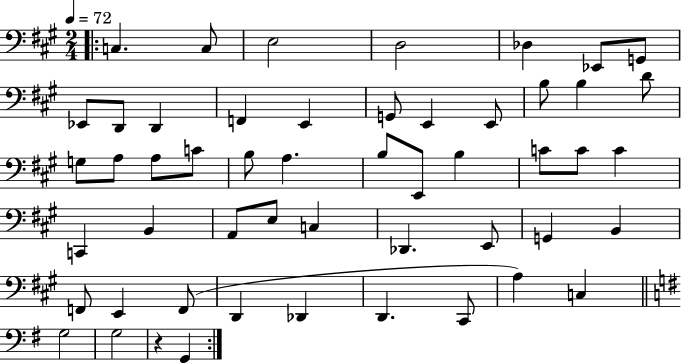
{
  \clef bass
  \numericTimeSignature
  \time 2/4
  \key a \major
  \tempo 4 = 72
  \repeat volta 2 { \bar ".|:" c4. c8 | e2 | d2 | des4 ees,8 g,8 | \break ees,8 d,8 d,4 | f,4 e,4 | g,8 e,4 e,8 | b8 b4 d'8 | \break g8 a8 a8 c'8 | b8 a4. | b8 e,8 b4 | c'8 c'8 c'4 | \break c,4 b,4 | a,8 e8 c4 | des,4. e,8 | g,4 b,4 | \break f,8 e,4 f,8( | d,4 des,4 | d,4. cis,8 | a4) c4 | \break \bar "||" \break \key g \major g2 | g2 | r4 g,4 | }
}